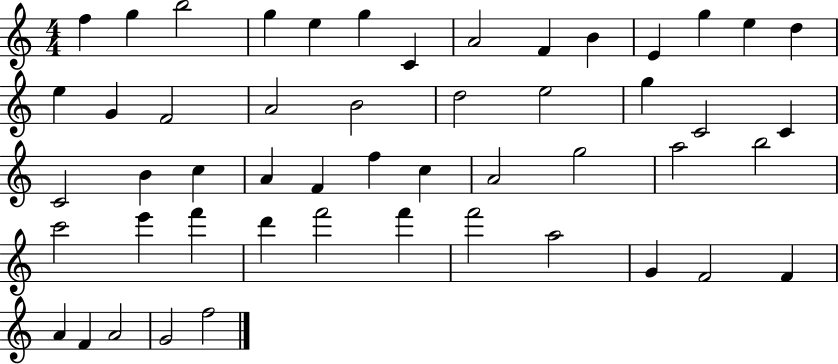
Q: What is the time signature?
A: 4/4